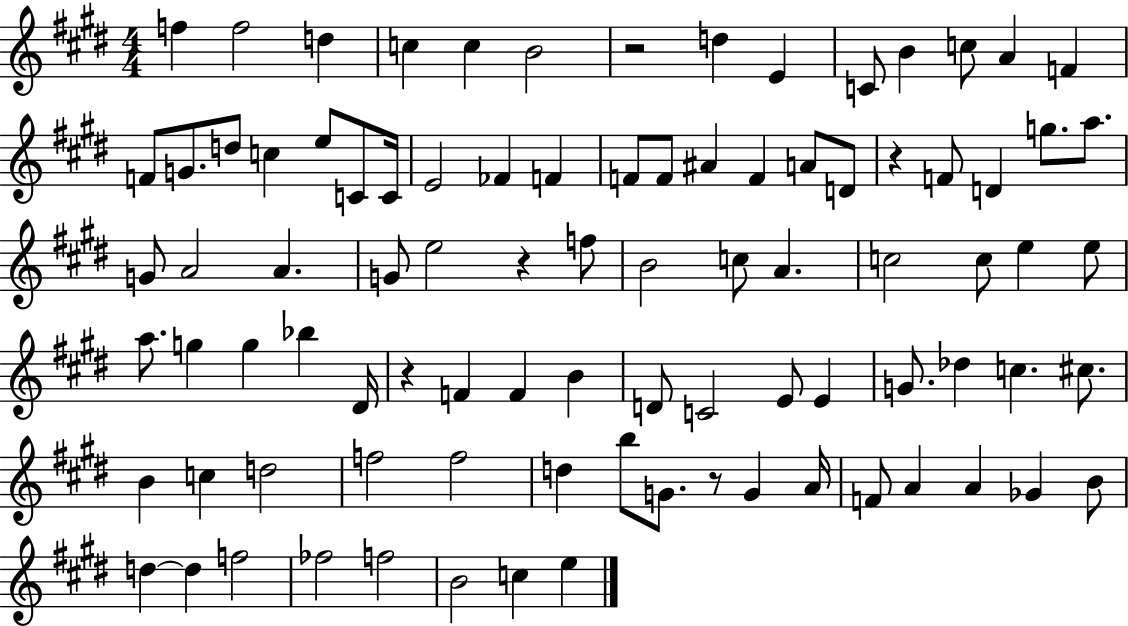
F5/q F5/h D5/q C5/q C5/q B4/h R/h D5/q E4/q C4/e B4/q C5/e A4/q F4/q F4/e G4/e. D5/e C5/q E5/e C4/e C4/s E4/h Fb4/q F4/q F4/e F4/e A#4/q F4/q A4/e D4/e R/q F4/e D4/q G5/e. A5/e. G4/e A4/h A4/q. G4/e E5/h R/q F5/e B4/h C5/e A4/q. C5/h C5/e E5/q E5/e A5/e. G5/q G5/q Bb5/q D#4/s R/q F4/q F4/q B4/q D4/e C4/h E4/e E4/q G4/e. Db5/q C5/q. C#5/e. B4/q C5/q D5/h F5/h F5/h D5/q B5/e G4/e. R/e G4/q A4/s F4/e A4/q A4/q Gb4/q B4/e D5/q D5/q F5/h Fb5/h F5/h B4/h C5/q E5/q